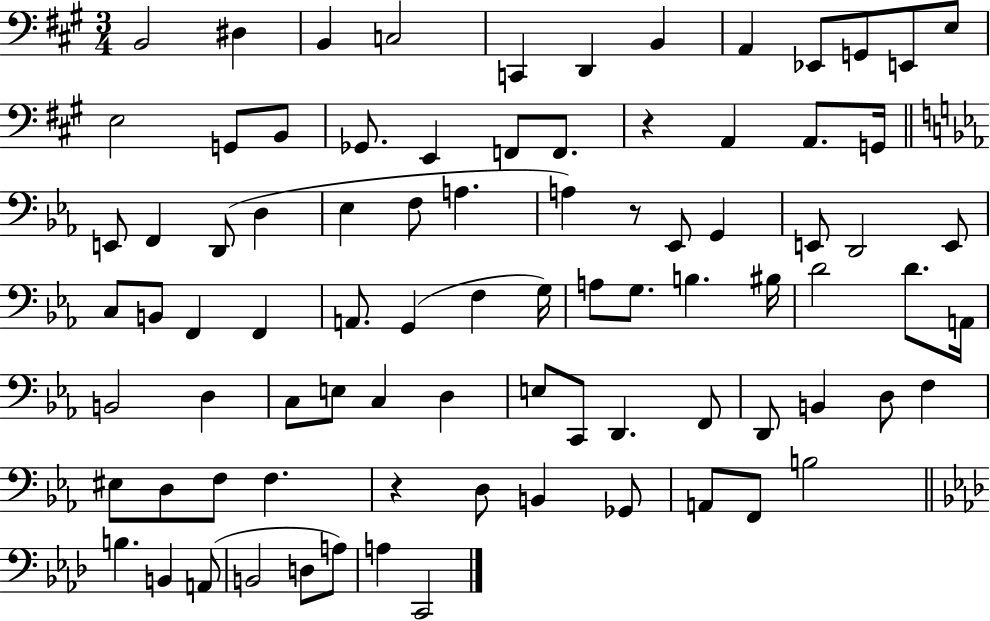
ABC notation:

X:1
T:
M:3/4
L:1/8
K:A clef=bass
B,,4 ^D,2 | B,,2 =C,4 | =C,,2 D,,2 B,,2 | A,,2 _E,, =G,, =E,, =E, |
E,4 =G,, B,, | _G,,3/2 E,,2 =F,, =F,,3/2 | z2 A,,2 A,,3/2 =G,,/2 ||
K:Eb clef=bass
=E,, F,,2 (D,, D,2 | E,2 F, =A,3 | =A,2) z E,, G,,2 | =E,, D,,4 =E,, |
C, =B,, F,,2 F,,2 | =A,,3/2 (G,,2 F,2 G,/2) | =A, G,3/2 =B,3 ^B,/2 | D4 D3/2 =A,,/2 |
=B,,4 D,2 | C, =E, C,2 D,2 | =E, C,, D,,3 F,, | D,, =B,,2 D, F,2 |
^E, D, F, F,3 | z2 D, =B,,2 _G,, | =A,, F,, =B,4 ||
K:Fm clef=bass
=B,3 =B,,2 (=A,, | =B,,4 =D, =A,) | =A,2 C,,4 |]